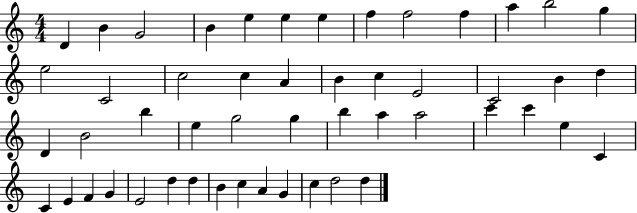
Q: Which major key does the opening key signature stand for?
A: C major